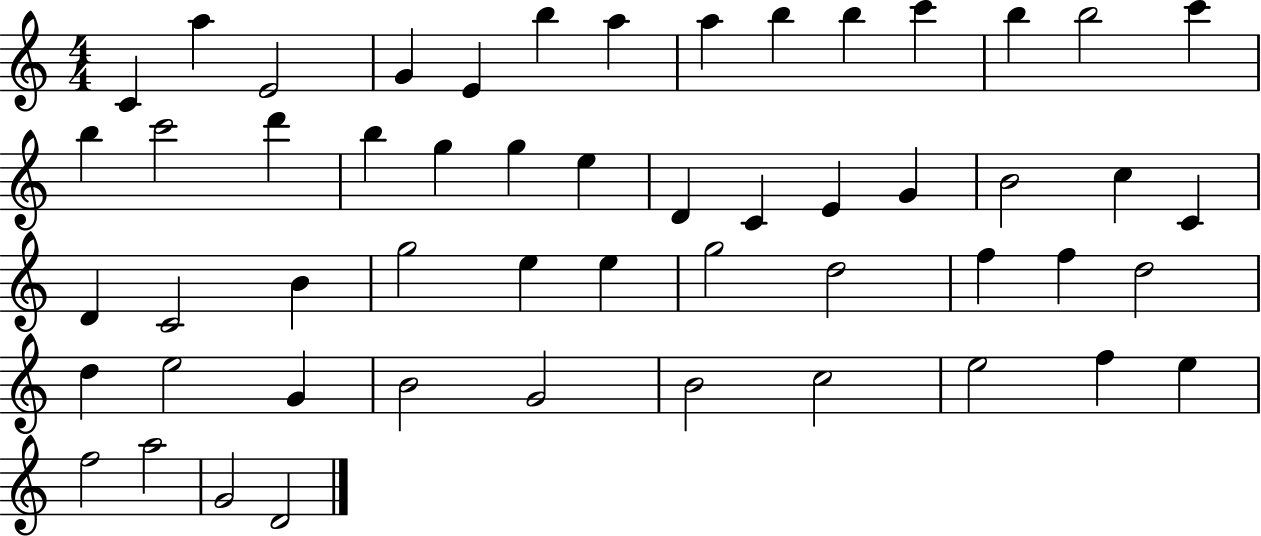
X:1
T:
M:4/4
L:1/8
K:C
C2 a2 E4 | G2 E2 b2 a2 | a2 b2 b2 c'2 | b2 b4 c'2 |
b2 c'4 d'2 | b2 g2 g2 e2 | D2 C2 E2 G2 | B4 c2 C2 |
D2 C4 B2 | g4 e2 e2 | g4 d4 | f2 f2 d4 |
d2 e4 G2 | B4 G4 | B4 c4 | e4 f2 e2 |
f4 a4 | G4 D4 |]